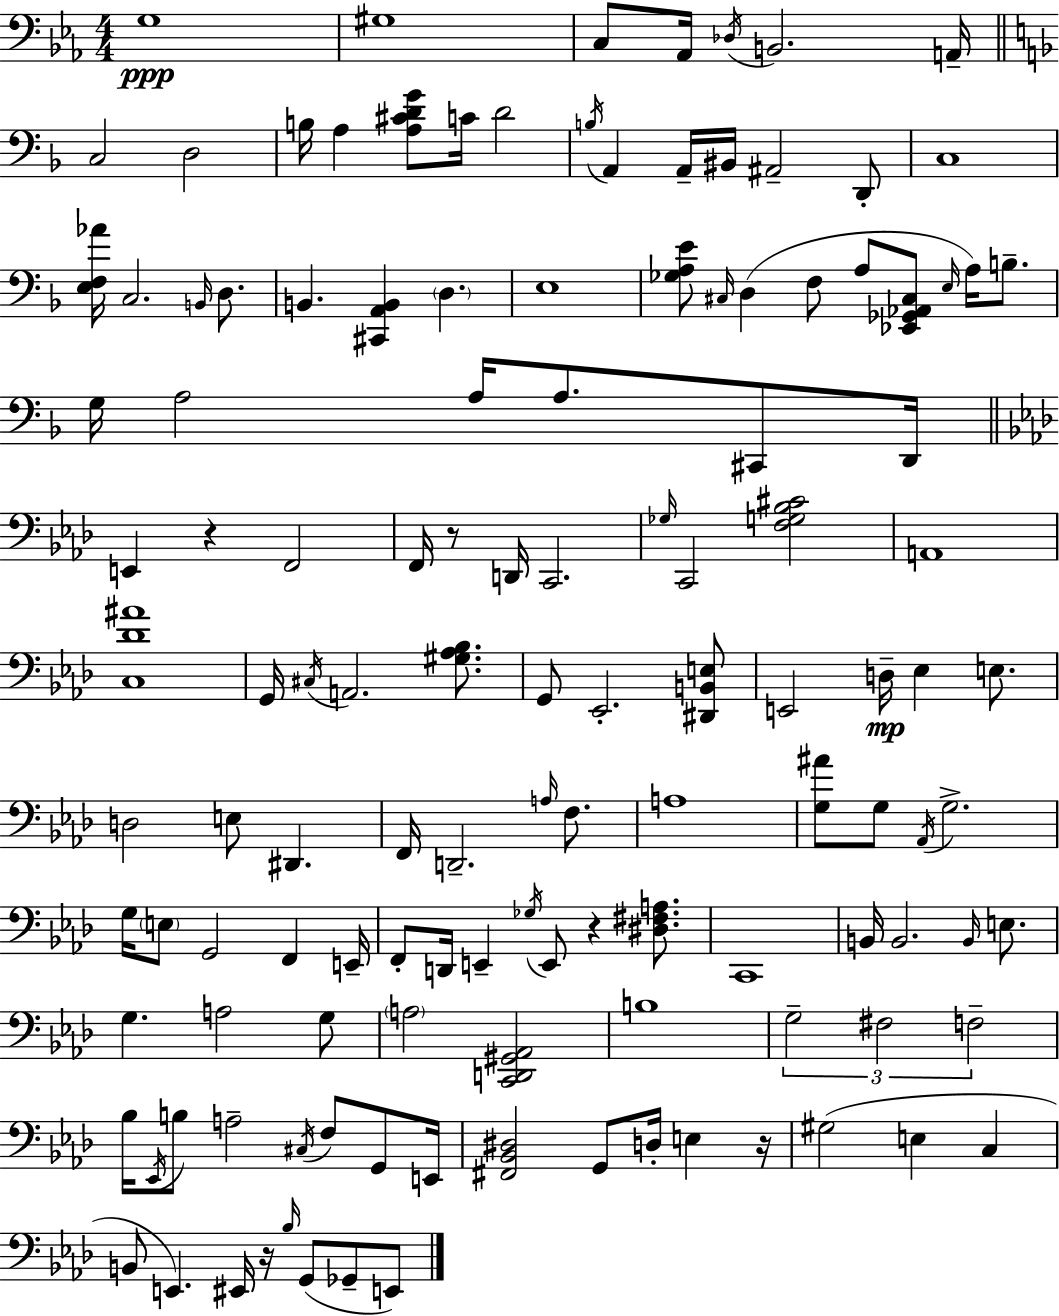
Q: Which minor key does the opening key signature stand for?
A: C minor